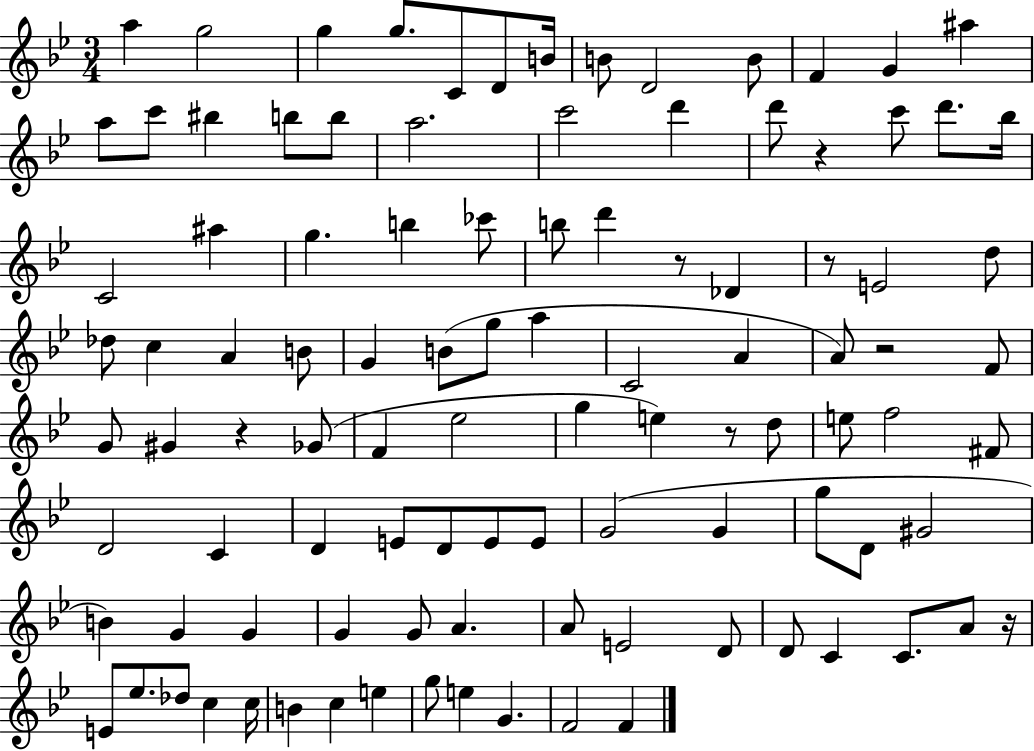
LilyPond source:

{
  \clef treble
  \numericTimeSignature
  \time 3/4
  \key bes \major
  a''4 g''2 | g''4 g''8. c'8 d'8 b'16 | b'8 d'2 b'8 | f'4 g'4 ais''4 | \break a''8 c'''8 bis''4 b''8 b''8 | a''2. | c'''2 d'''4 | d'''8 r4 c'''8 d'''8. bes''16 | \break c'2 ais''4 | g''4. b''4 ces'''8 | b''8 d'''4 r8 des'4 | r8 e'2 d''8 | \break des''8 c''4 a'4 b'8 | g'4 b'8( g''8 a''4 | c'2 a'4 | a'8) r2 f'8 | \break g'8 gis'4 r4 ges'8( | f'4 ees''2 | g''4 e''4) r8 d''8 | e''8 f''2 fis'8 | \break d'2 c'4 | d'4 e'8 d'8 e'8 e'8 | g'2( g'4 | g''8 d'8 gis'2 | \break b'4) g'4 g'4 | g'4 g'8 a'4. | a'8 e'2 d'8 | d'8 c'4 c'8. a'8 r16 | \break e'8 ees''8. des''8 c''4 c''16 | b'4 c''4 e''4 | g''8 e''4 g'4. | f'2 f'4 | \break \bar "|."
}